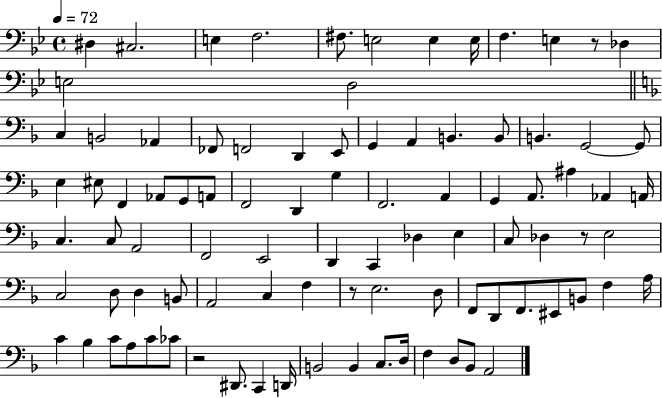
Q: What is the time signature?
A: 4/4